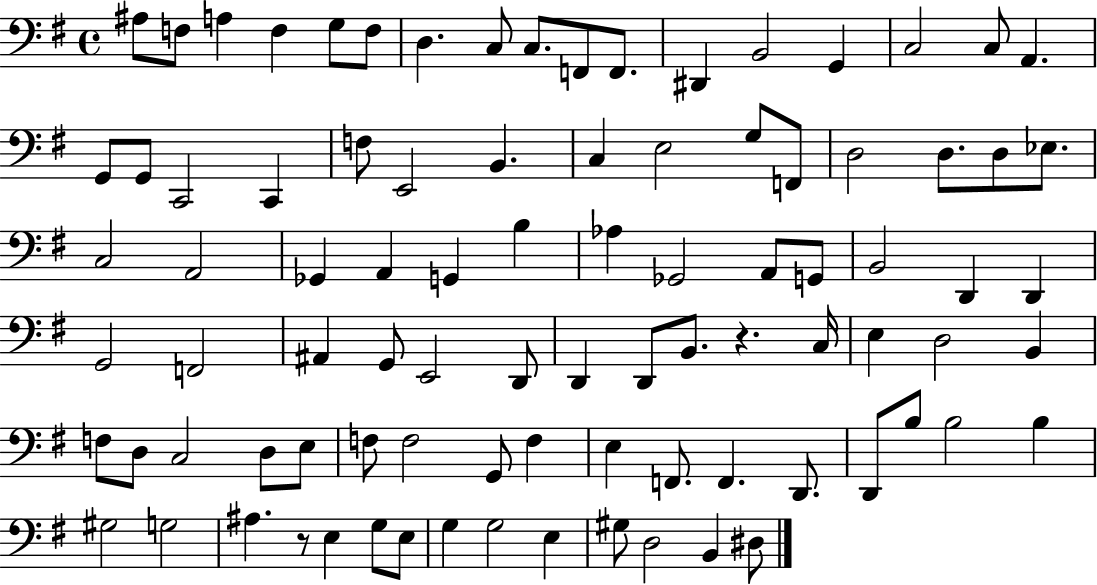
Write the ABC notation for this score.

X:1
T:
M:C
L:1/8
K:G clef=bass
^A, =F, =A,2 =F,2 G, =F, | D,3 C, C,3/2 =F,, =F,,3/2 | ^D,,2 B,,4 G,,2 | C,4 C, A,,3 |
G,, G,, C,,4 C,,2 | =F, E,,4 B,,3 | C,2 E,4 G, =F,, | D,4 D,3/2 D, _E,3/2 |
C,4 A,,4 | _G,,2 A,,2 =G,,2 B,2 | _A,2 _G,,4 =A,, =G,, | B,,4 D,,2 D,,2 |
G,,4 =F,,4 | ^A,,2 G,, E,,4 D,, | D,,2 D,, B,,3/2 z3 C,/2 | E,2 D,4 B,,2 |
=F, D, C,4 D, E, | =F, =F,4 G,, =F,2 | E,2 =F,,3/2 =F,,3 D,,3/2 | D,, B, B,4 B,2 |
^G,4 =G,4 | ^A,3 z E,2 G, E, | G,2 G,4 E,2 | ^G, D,4 B,,2 ^D, |]